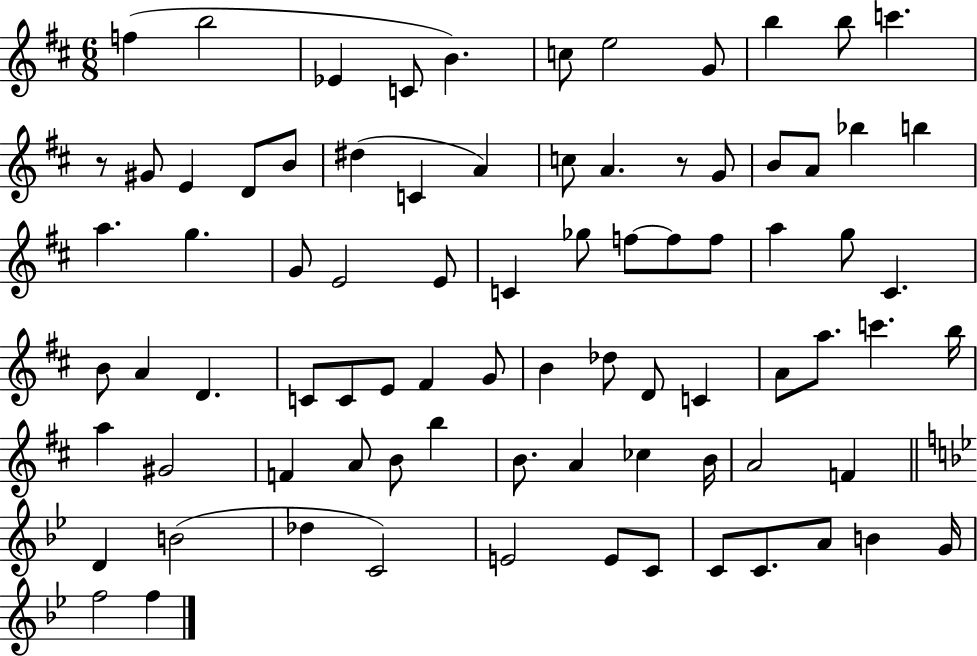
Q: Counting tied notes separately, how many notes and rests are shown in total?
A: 82